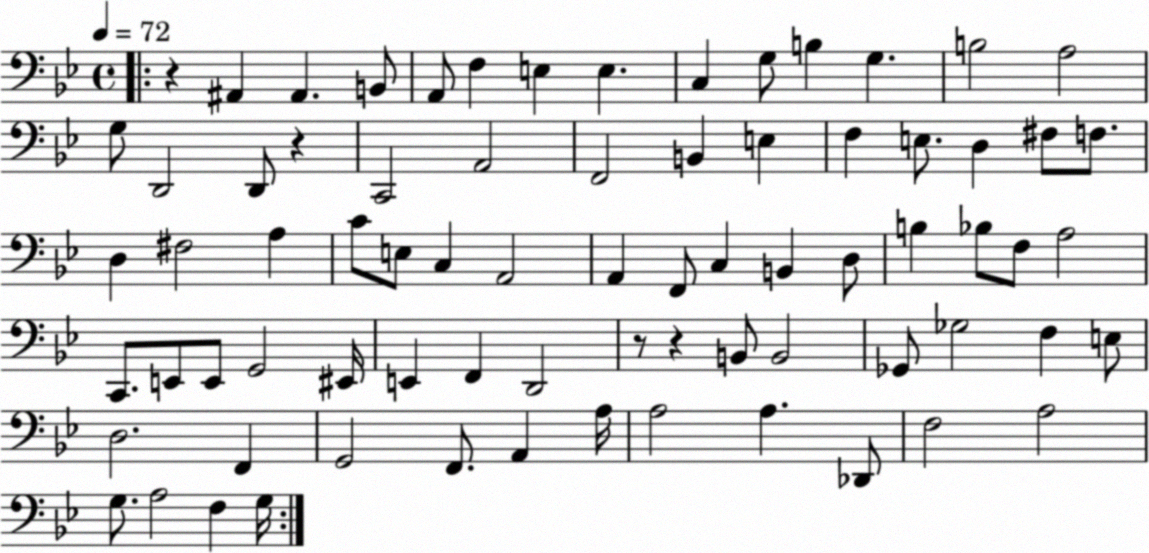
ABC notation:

X:1
T:
M:C
L:1/8
Q:1/4=72
K:Bb clef=bass
|: z2 ^A,,2 ^A,,3 =B,, | A,, F,2 =E,2 =E,3 | C,2 G, =B,2 G,3 | =B,4 A,4 |
G, D,,4 D,, z2 | C,,4 A,,4 | F,,4 =B,,2 =E,2 | F,2 =E,3/2 D,2 ^F, =F,3/2 |
D,2 ^F,4 A,2 | C =E, C,2 A,,4 | A,,2 F,, C,2 =B,,2 D, | =B,2 _B, F, A,4 |
C,,3/2 =E,, =E,, G,,4 ^E,,/2 | =E,,2 F,,2 D,,4 | z z2 =B,, =B,,4 | _G,, _G,4 F,2 =E, |
D,6 F,,2 | G,,4 F,,3/2 A,,2 A,/2 | A,4 A,3 _D,, | F,4 A,4 |
G,3/2 A,4 F,2 G,/2 :|